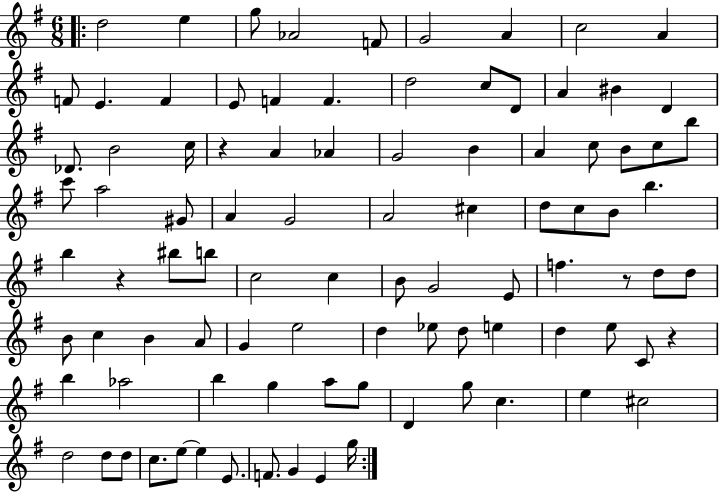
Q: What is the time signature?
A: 6/8